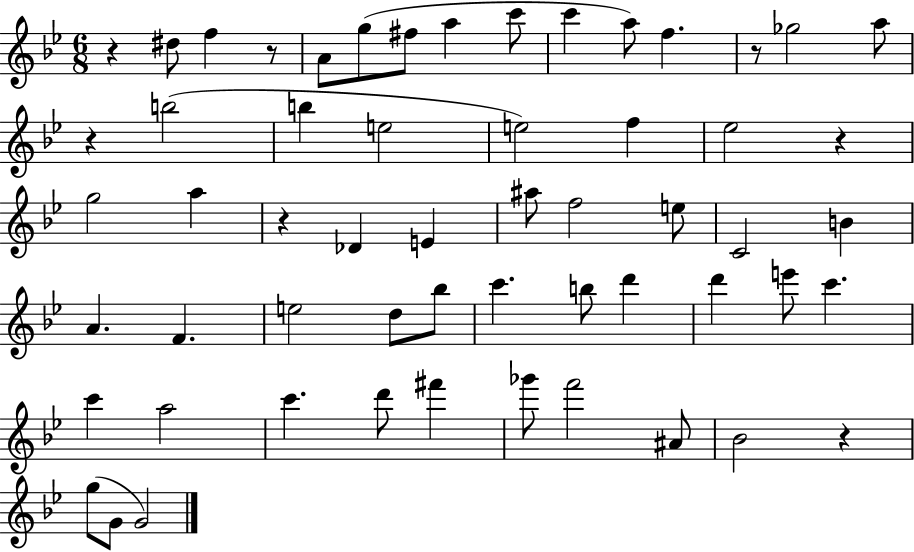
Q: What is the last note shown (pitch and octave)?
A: G4